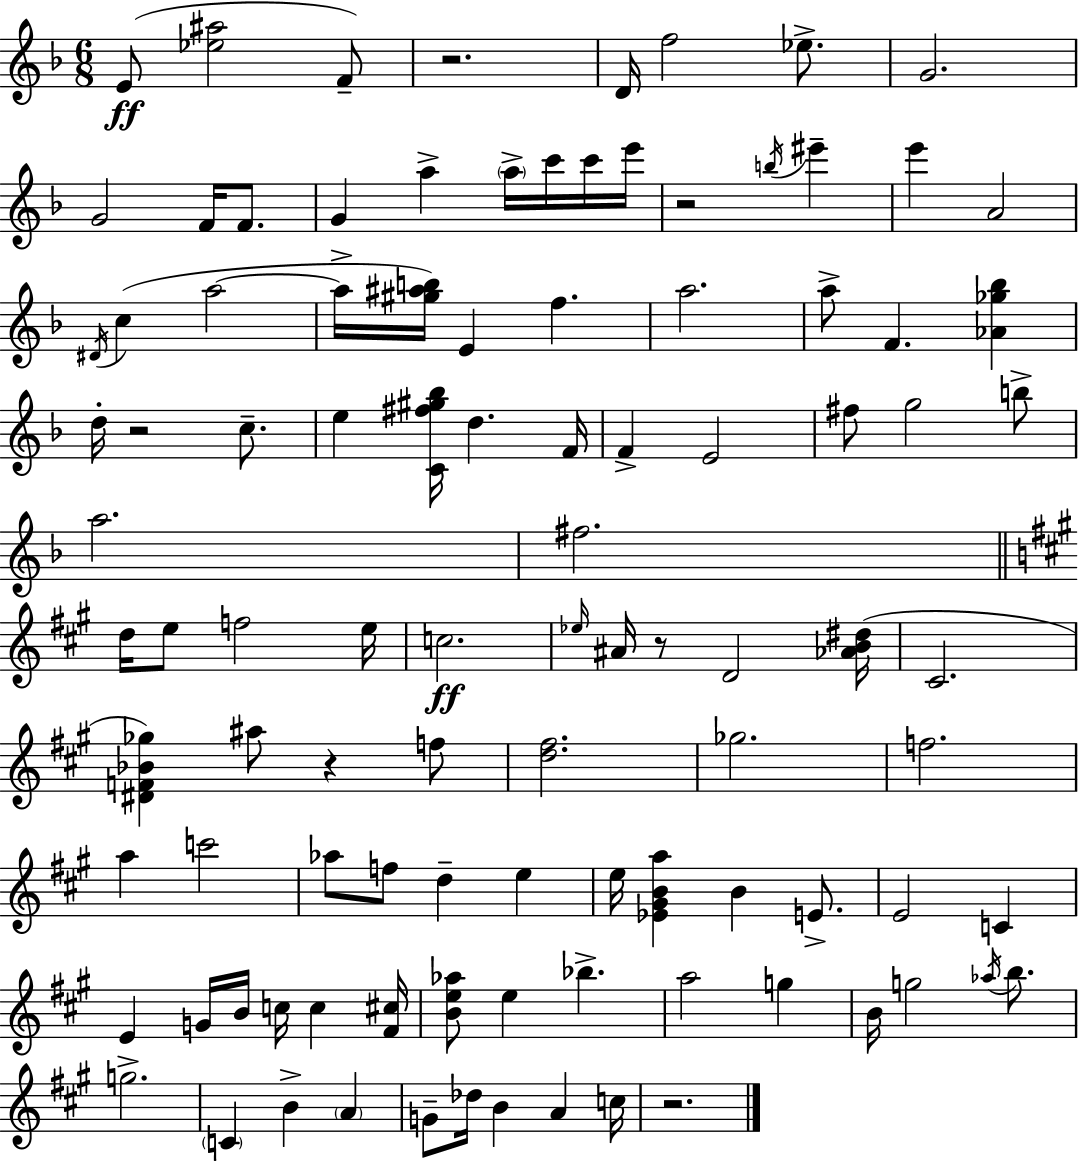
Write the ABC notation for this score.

X:1
T:
M:6/8
L:1/8
K:F
(!ff!E [_e^a]4 !tenuto!F) | z6 | D/2 f4 !accent!_e3/2 | G6 |
G4 F/2 F3/2 | G2 !accent!a2 !accent!a/2 c'/2 c'/2 e'/2 | z4 {/=b/2} !tenuto!^e'2 | e'2 A4 |
{/^D/2} (c2 a4- | !accent!a/2 [^g^a=b]/2) E2 f3 | a6 | !accent!a F3 [_A_gb]2 |
.d/2 z4 !tenuto!c3/2 | e2 [C^f^gb]/2 d3 =F/2 | !accent!F2 E4 | ^f g4 !accent!=b |
a6 | ^f6 ||
K:A
d/2 e =f4 e/2 | !ff!=c6 | {_e/2} ^A/2 z D4 ([_AB^d]/2 | C6 |
[^D=F_B_g]2) ^a z2 =f | [df]6 | _g6 | =f6 |
a2 =c'4 | _a =f !tenuto!d2 e2 | e/2 [_EGBa]2 B2 !accent!=E3/2 | E4 =C2 |
E2 =G/2 B/2 =c/2 =c2 [F^c]/2 | [Be_a] e2 !accent!_b3 | a4 =g2 | B/2 =g4 {/_a/2} b3/2 |
!accent!=g6 | =C2 !accent!B2 A2 | !tenuto!=G _d/2 B2 A2 =c/2 | z6 |]